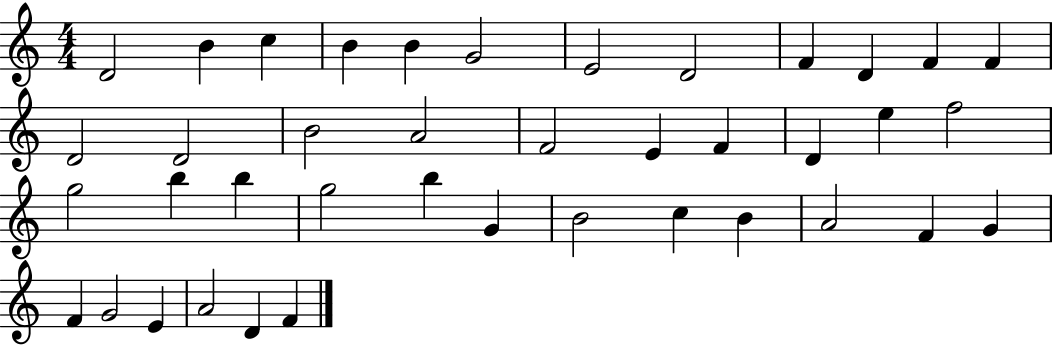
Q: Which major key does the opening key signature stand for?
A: C major